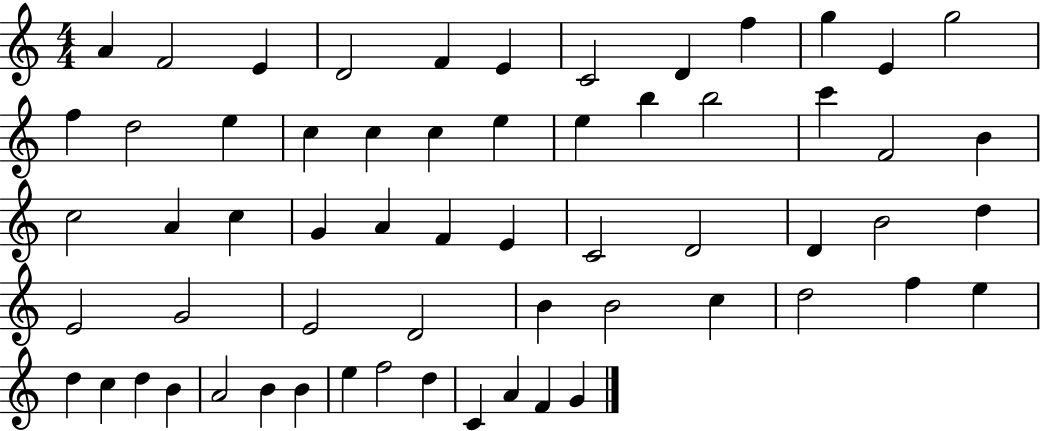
A4/q F4/h E4/q D4/h F4/q E4/q C4/h D4/q F5/q G5/q E4/q G5/h F5/q D5/h E5/q C5/q C5/q C5/q E5/q E5/q B5/q B5/h C6/q F4/h B4/q C5/h A4/q C5/q G4/q A4/q F4/q E4/q C4/h D4/h D4/q B4/h D5/q E4/h G4/h E4/h D4/h B4/q B4/h C5/q D5/h F5/q E5/q D5/q C5/q D5/q B4/q A4/h B4/q B4/q E5/q F5/h D5/q C4/q A4/q F4/q G4/q